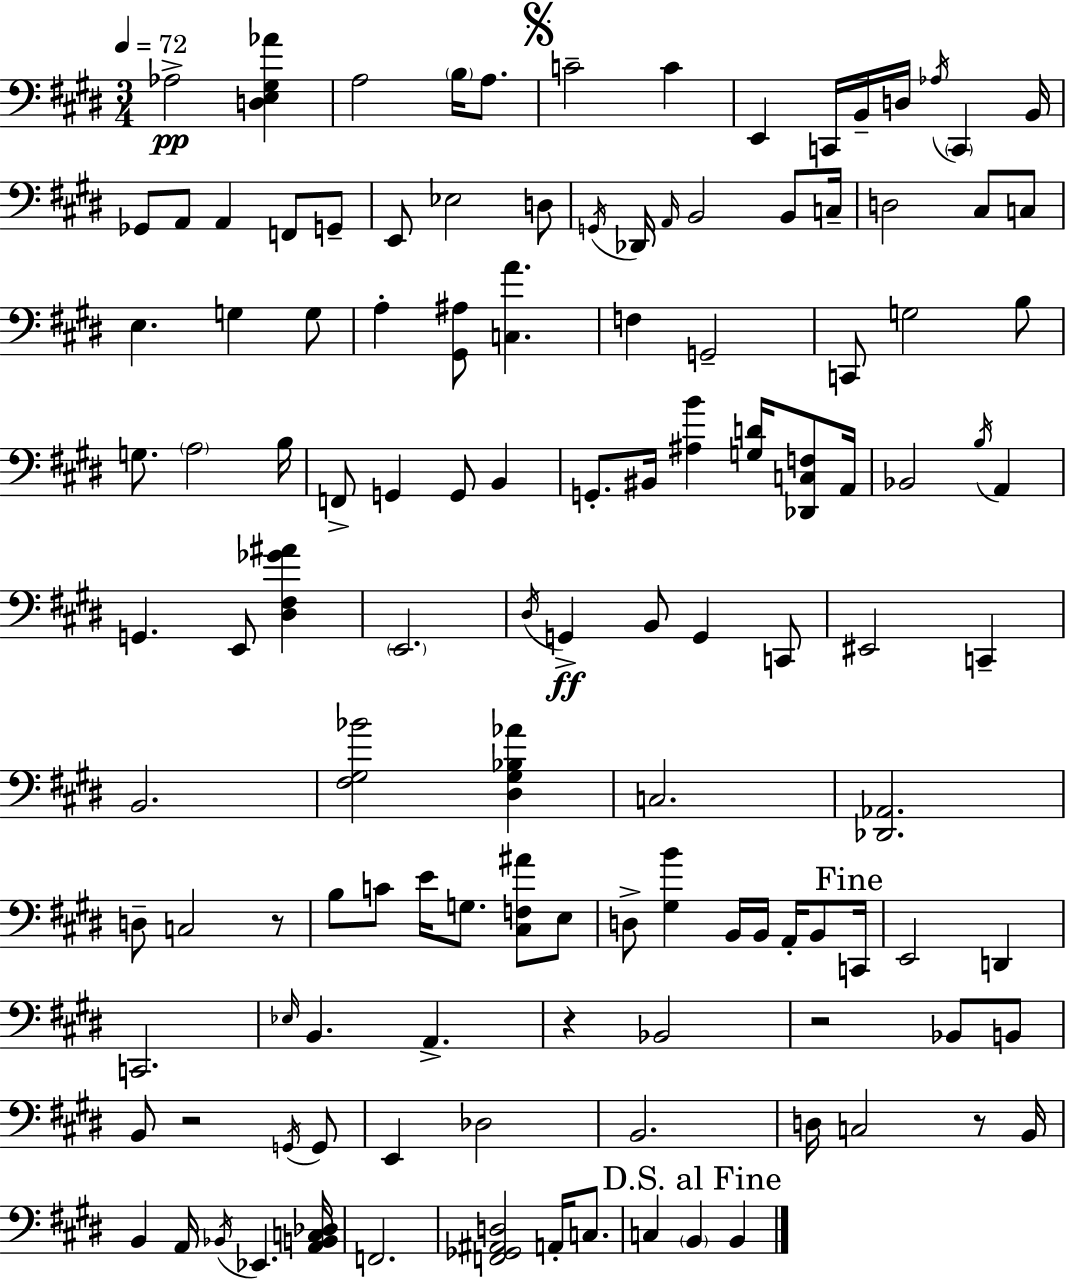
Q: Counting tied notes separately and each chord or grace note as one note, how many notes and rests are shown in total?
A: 124